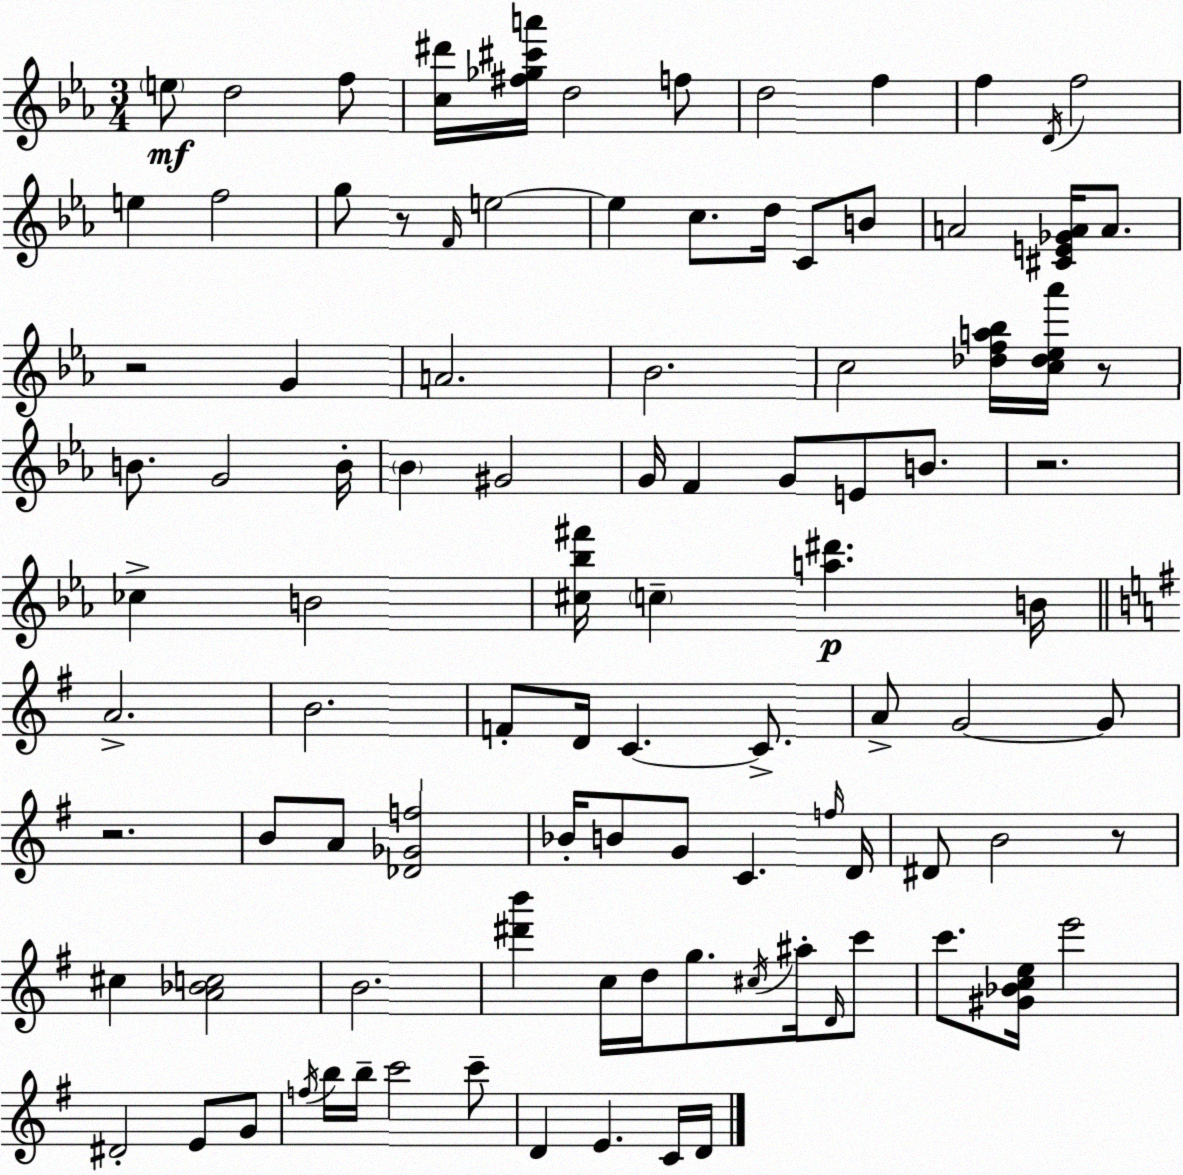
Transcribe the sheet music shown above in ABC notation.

X:1
T:
M:3/4
L:1/8
K:Eb
!mf!=e d4 f | [c^d']/2 [^f_g^c'=a']/2 =d4 =f | d4 f2 | f2 {/D/2} f4 |
=e2 f4 | g z {F/2} =e4- | =e2 c3/2 d/2 C =B | =A4 [^C=E_G=A]/2 =A3/2 |
z4 G2 | =A6 | B6 | c4 [_df=ab]/2 [c_de_a']/2 z |
=B3/2 G4 .=B/2 | B2 ^G4 | G/2 F2 G =E =B3/2 | z6 |
!accent!_c2 =B4 | [^cb^f']/2 !tenuto!=c2 !p![=a^d']3 =B/2 ||
K:G
!accent!A6 | B6 | .=F D/2 C3- !accent!C3/2 | !accent!A G4- G |
z6 | B A [_D_G=f]4 | ._B/2 =B G C3 {=f/2} D/2 | ^D B4 z |
^c2 [A_B=c]4 | B6 | [^d'b']2 c/2 =d/2 g3/2 {/^c/2} .^a/2 {=D/2} =c' | c'3/2 [^G_Bce]/2 e'4 |
.^D4 E G | {/=f/2} b/2 !tenuto!b/2 c'4 !tenuto!c' | D2 E3 C/2 D/2 |]